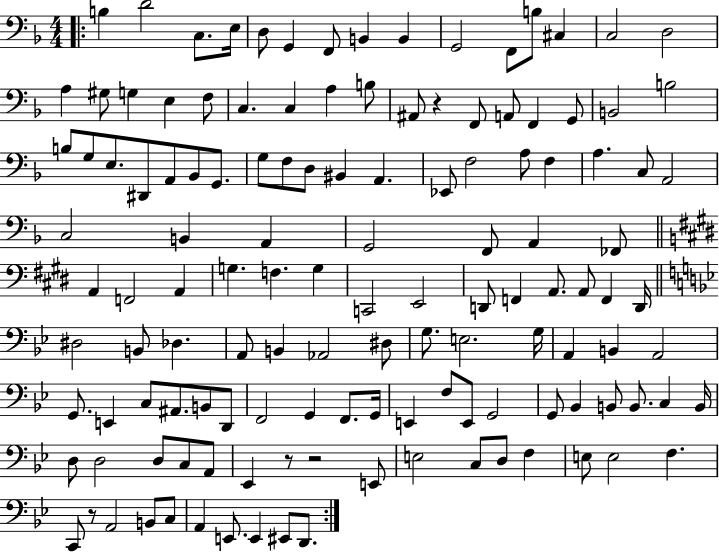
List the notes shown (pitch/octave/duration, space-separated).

B3/q D4/h C3/e. E3/s D3/e G2/q F2/e B2/q B2/q G2/h F2/e B3/e C#3/q C3/h D3/h A3/q G#3/e G3/q E3/q F3/e C3/q. C3/q A3/q B3/e A#2/e R/q F2/e A2/e F2/q G2/e B2/h B3/h B3/e G3/e E3/e. D#2/e A2/e Bb2/e G2/e. G3/e F3/e D3/e B#2/q A2/q. Eb2/e F3/h A3/e F3/q A3/q. C3/e A2/h C3/h B2/q A2/q G2/h F2/e A2/q Fb2/e A2/q F2/h A2/q G3/q. F3/q. G3/q C2/h E2/h D2/e F2/q A2/e. A2/e F2/q D2/s D#3/h B2/e Db3/q. A2/e B2/q Ab2/h D#3/e G3/e. E3/h. G3/s A2/q B2/q A2/h G2/e. E2/q C3/e A#2/e. B2/e D2/e F2/h G2/q F2/e. G2/s E2/q F3/e E2/e G2/h G2/e Bb2/q B2/e B2/e. C3/q B2/s D3/e D3/h D3/e C3/e A2/e Eb2/q R/e R/h E2/e E3/h C3/e D3/e F3/q E3/e E3/h F3/q. C2/e R/e A2/h B2/e C3/e A2/q E2/e. E2/q E#2/e D2/e.